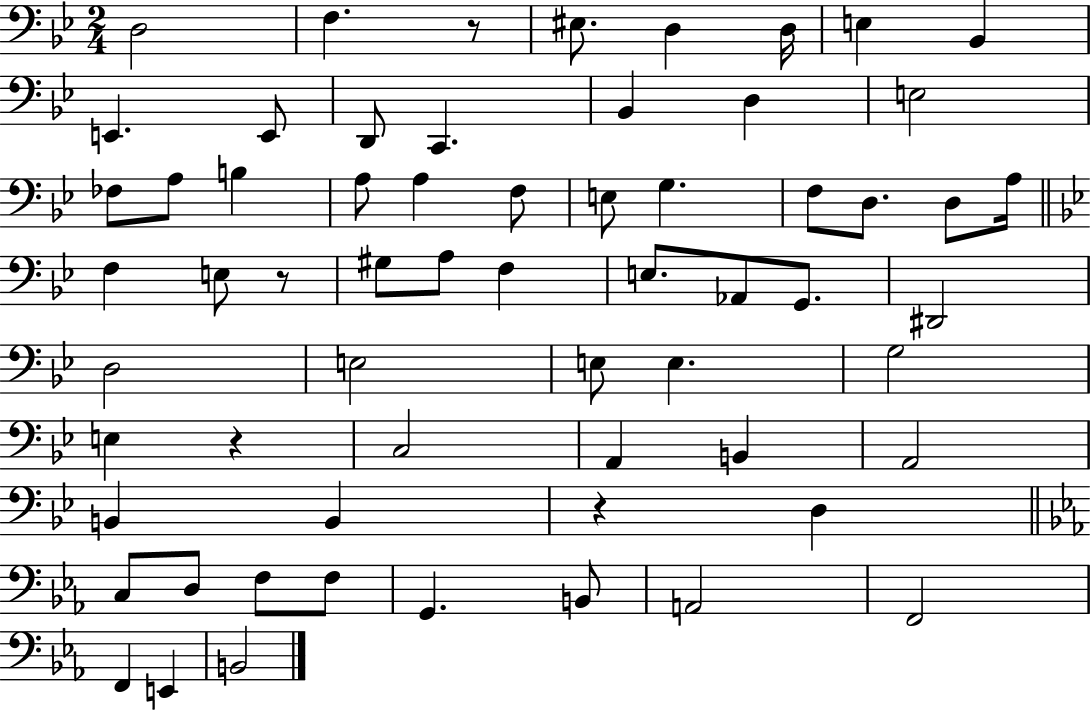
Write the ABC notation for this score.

X:1
T:
M:2/4
L:1/8
K:Bb clef=bass
D,4 | F,3 z | ^E,3/2 D,2 D,/2 | =E,2 B,,2 |
=E,,3 =E,, | D,, C,,3 | B,,2 D,2 | =E,4 |
_F, A, =B,2 | A, A,2 F, | =E, G,3 | F, D,3/2 D, A,/2 ||
K:Bb clef=bass
F,2 =E, z | ^G, A, F,2 | =E,3/2 _A,, G,,3/2 | ^D,,4 |
D,4 | =E,4 | =E, =E,3 | G,4 |
=E,2 z2 | C,4 | A,,2 =B,,2 | A,,4 |
=B,,2 =B,,2 | z2 D,2 ||
K:Eb clef=bass
C, D, F, F, | G,,3 =B,, | =A,,4 | F,,4 |
F,,2 =E,,2 | =B,,4 |]